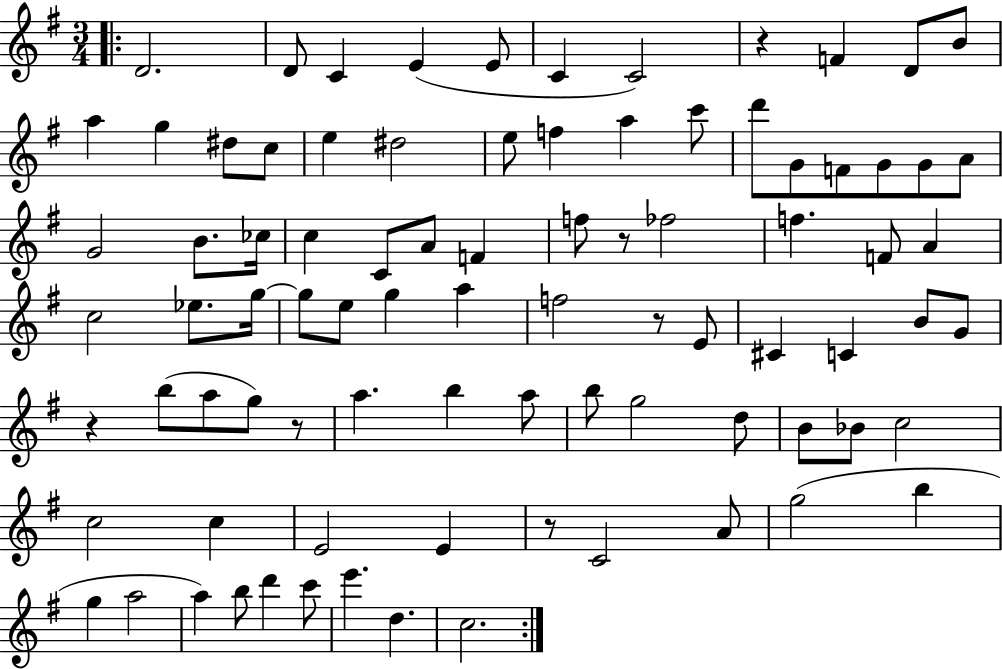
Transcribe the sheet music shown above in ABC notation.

X:1
T:
M:3/4
L:1/8
K:G
|: D6 | D C2 (E2 E | C2 C4) | z2 =F2 D B |
a2 g2 ^d c | e2 ^d4 | e =f2 a2 c' | d' G =F G G A |
G4 B3/2 _c/2 | c2 C A =F2 | =f z _f4 | =f3 =F A2 |
c4 _e3/2 g/2- | g e g2 a2 | =f4 z E | ^C2 =C2 B G |
z2 (b a g) z | a3 b2 a | b g4 d | B _B c4 |
c4 c2 | E4 E2 | z C4 A | (g4 b2 |
g2 a4 | a2) b d'2 c' | e'3 d3 | c6 :|